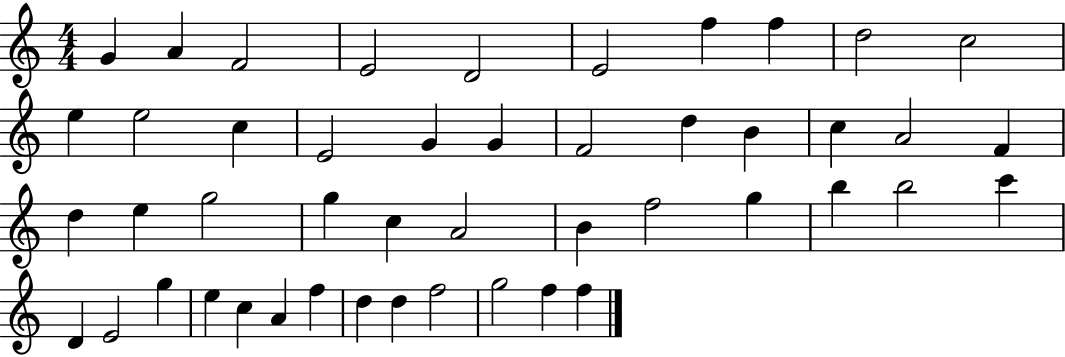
G4/q A4/q F4/h E4/h D4/h E4/h F5/q F5/q D5/h C5/h E5/q E5/h C5/q E4/h G4/q G4/q F4/h D5/q B4/q C5/q A4/h F4/q D5/q E5/q G5/h G5/q C5/q A4/h B4/q F5/h G5/q B5/q B5/h C6/q D4/q E4/h G5/q E5/q C5/q A4/q F5/q D5/q D5/q F5/h G5/h F5/q F5/q